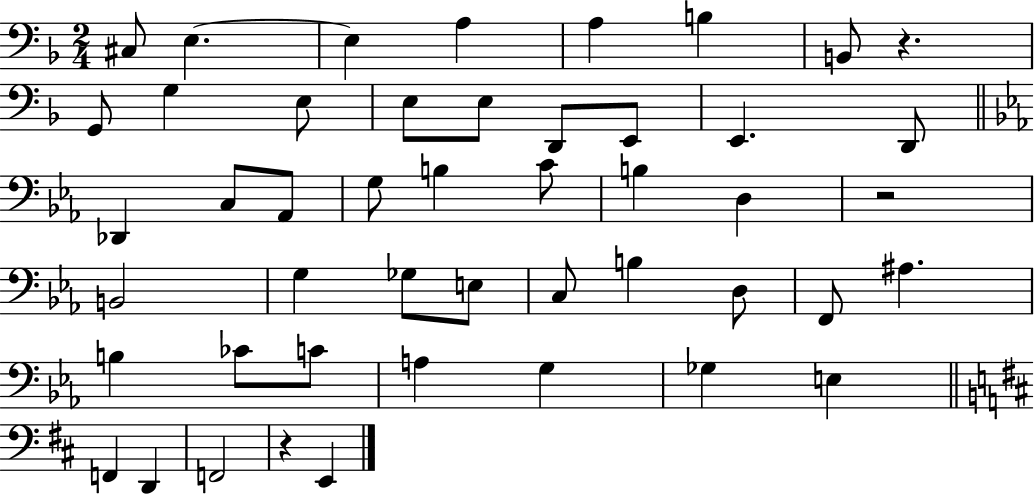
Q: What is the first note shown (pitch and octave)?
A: C#3